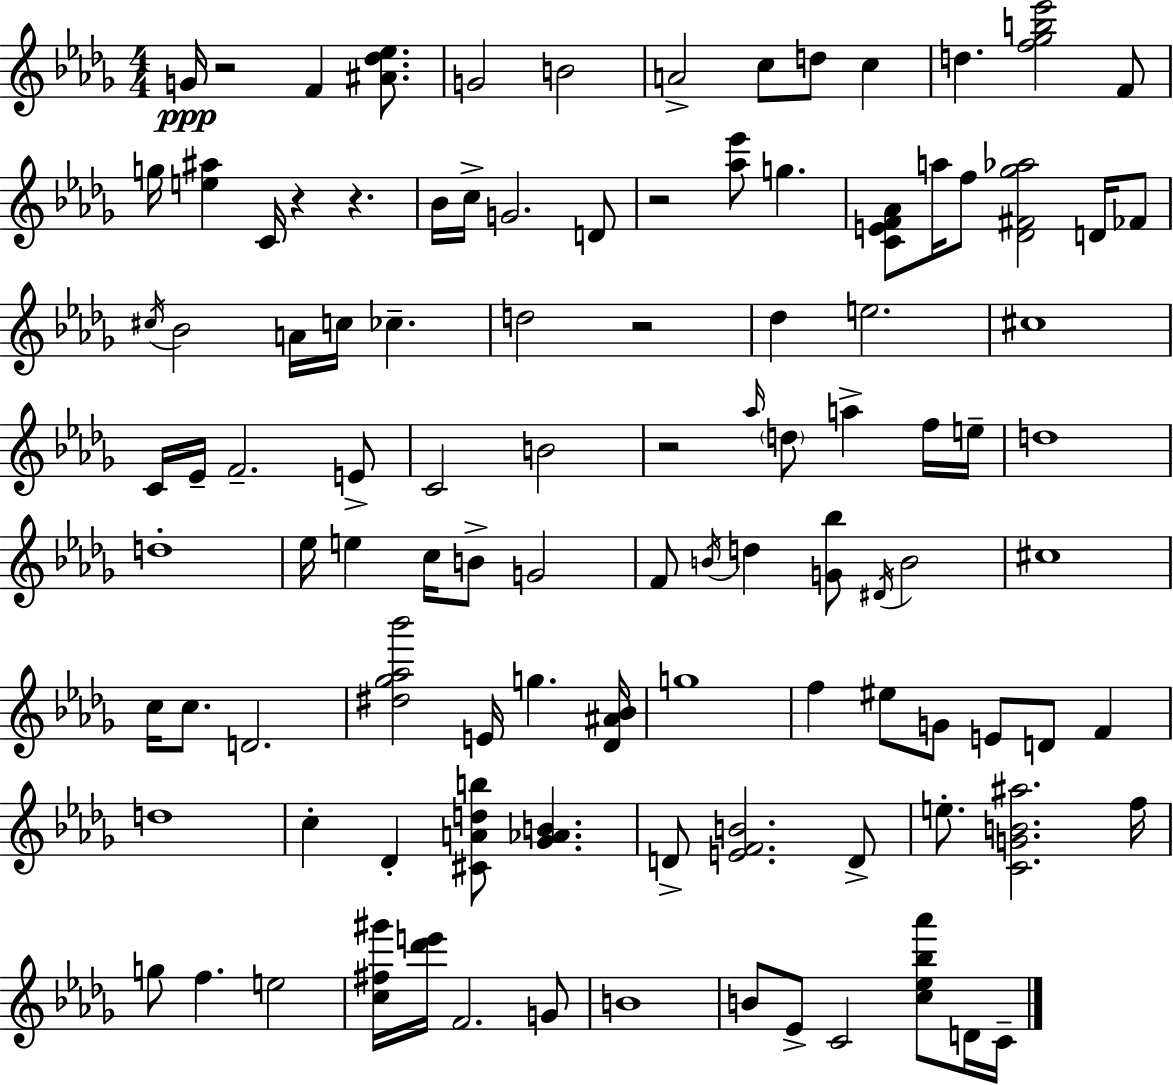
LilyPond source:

{
  \clef treble
  \numericTimeSignature
  \time 4/4
  \key bes \minor
  g'16\ppp r2 f'4 <ais' des'' ees''>8. | g'2 b'2 | a'2-> c''8 d''8 c''4 | d''4. <f'' ges'' b'' ees'''>2 f'8 | \break g''16 <e'' ais''>4 c'16 r4 r4. | bes'16 c''16-> g'2. d'8 | r2 <aes'' ees'''>8 g''4. | <c' e' f' aes'>8 a''16 f''8 <des' fis' ges'' aes''>2 d'16 fes'8 | \break \acciaccatura { cis''16 } bes'2 a'16 c''16 ces''4.-- | d''2 r2 | des''4 e''2. | cis''1 | \break c'16 ees'16-- f'2.-- e'8-> | c'2 b'2 | r2 \grace { aes''16 } \parenthesize d''8 a''4-> f''16 e''16-- | d''1 | \break d''1-. | ees''16 e''4 c''16 b'8-> g'2 | f'8 \acciaccatura { b'16 } d''4 <g' bes''>8 \acciaccatura { dis'16 } b'2 | cis''1 | \break c''16 c''8. d'2. | <dis'' ges'' aes'' bes'''>2 e'16 g''4. <des' ais' bes'>16 | g''1 | f''4 eis''8 g'8 e'8 d'8 f'4 | \break d''1 | c''4-. des'4-. <cis' a' d'' b''>8 <ges' aes' b'>4. | d'8-> <e' f' b'>2. d'8-> | e''8.-. <c' g' b' ais''>2. f''16 | \break g''8 f''4. e''2 | <c'' fis'' gis'''>16 <des''' e'''>16 f'2. g'8 | b'1 | b'8 ees'8-> c'2 <c'' ees'' bes'' aes'''>8 d'16 c'16-- | \break \bar "|."
}